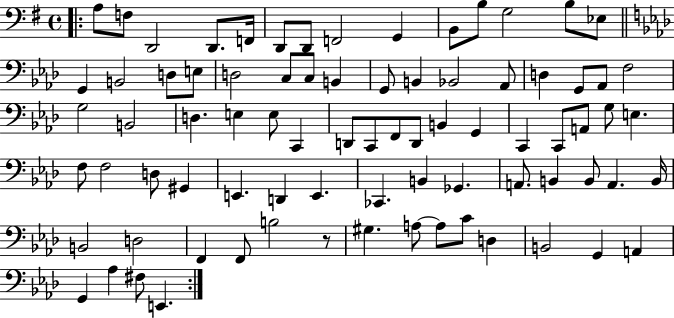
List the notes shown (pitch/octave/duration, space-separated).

A3/e F3/e D2/h D2/e. F2/s D2/e D2/e F2/h G2/q B2/e B3/e G3/h B3/e Eb3/e G2/q B2/h D3/e E3/e D3/h C3/e C3/e B2/q G2/e B2/q Bb2/h Ab2/e D3/q G2/e Ab2/e F3/h G3/h B2/h D3/q. E3/q E3/e C2/q D2/e C2/e F2/e D2/e B2/q G2/q C2/q C2/e A2/e G3/e E3/q. F3/e F3/h D3/e G#2/q E2/q. D2/q E2/q. Cb2/q. B2/q Gb2/q. A2/e. B2/q B2/e A2/q. B2/s B2/h D3/h F2/q F2/e B3/h R/e G#3/q. A3/e A3/e C4/e D3/q B2/h G2/q A2/q G2/q Ab3/q F#3/e E2/q.